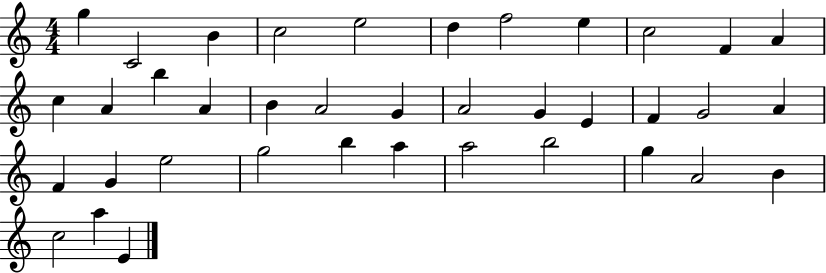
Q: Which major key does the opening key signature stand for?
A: C major